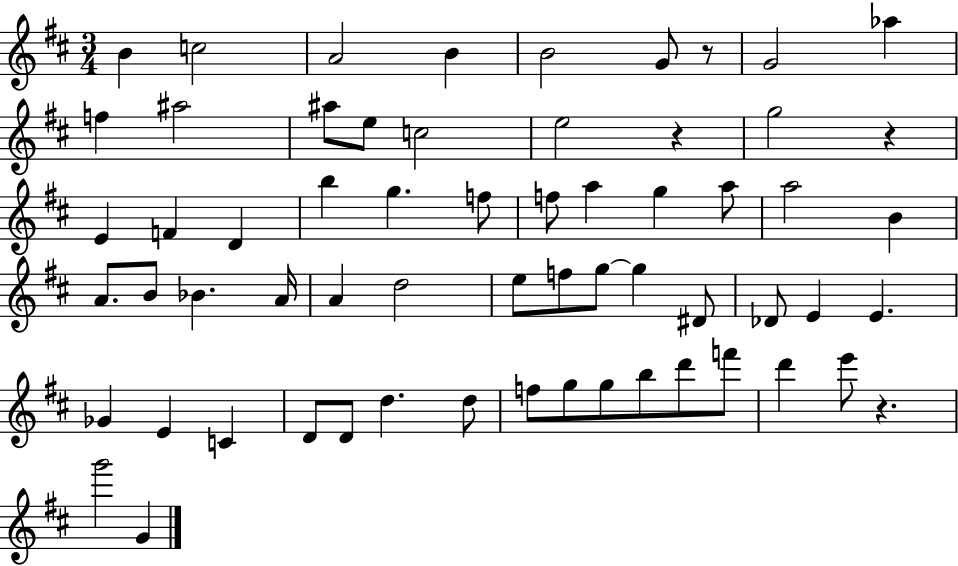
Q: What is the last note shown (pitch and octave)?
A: G4